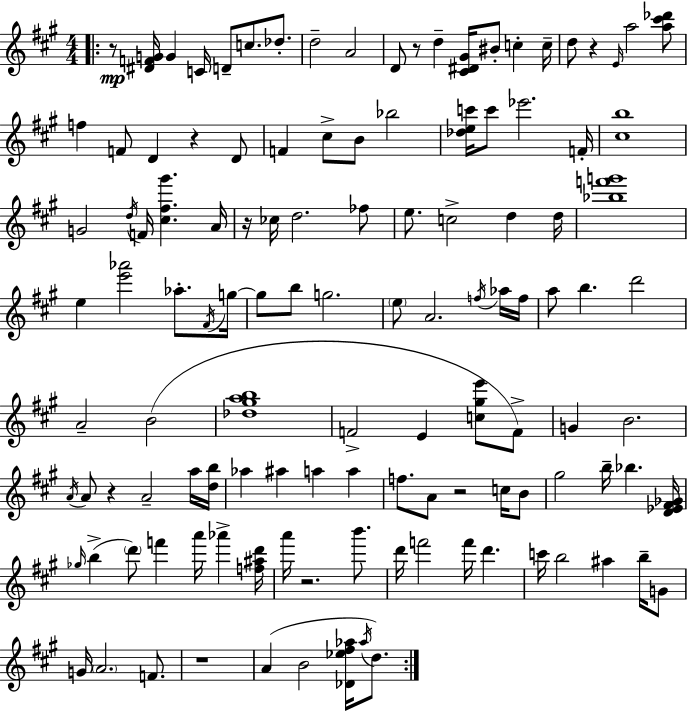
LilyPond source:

{
  \clef treble
  \numericTimeSignature
  \time 4/4
  \key a \major
  \repeat volta 2 { \bar ".|:" r8\mp <dis' f' g'>16 g'4 c'16 d'8-- c''8. des''8.-. | d''2-- a'2 | d'8 r8 d''4-- <cis' dis' gis'>16 bis'8-. c''4-. c''16-- | d''8 r4 \grace { e'16 } a''2 <a'' cis''' des'''>8 | \break f''4 f'8 d'4 r4 d'8 | f'4 cis''8-> b'8 bes''2 | <des'' e'' c'''>16 c'''8 ees'''2. f'16-. | <cis'' b''>1 | \break g'2 \acciaccatura { d''16 } f'16 <cis'' fis'' gis'''>4. a'16 | r16 ces''16 d''2. fes''8 | e''8. c''2-> d''4 d''16 | <bes'' f''' g'''>1 | \break e''4 <e''' aes'''>2 aes''8.-. \acciaccatura { fis'16 } g''16~ | g''8 b''8 g''2. | \parenthesize e''8 a'2. \acciaccatura { f''16 } aes''16 f''16 | a''8 b''4. d'''2 | \break a'2-- b'2( | <des'' gis'' a'' b''>1 | f'2-> e'4 <c'' gis'' e'''>8 f'8->) | g'4 b'2. | \break \acciaccatura { a'16 } a'8 r4 a'2-- a''16 <d'' b''>16 | aes''4 ais''4 a''4 a''4 | f''8. a'8 r2 c''16 b'8 | gis''2 b''16-- bes''4. <d' ees' fis' ges'>16 | \break \grace { ges''16 }( b''4-> \parenthesize d'''8) f'''4 a'''16 aes'''4-> <f'' ais'' d'''>16 | a'''16 r2. b'''8. | d'''16 f'''2 f'''16 d'''4. | c'''16 b''2 ais''4 b''16-- g'8 | \break g'16 \parenthesize a'2. f'8. | r1 | a'4( b'2 <des' ees'' fis'' aes''>16 \acciaccatura { aes''16 } d''8.) | }
}